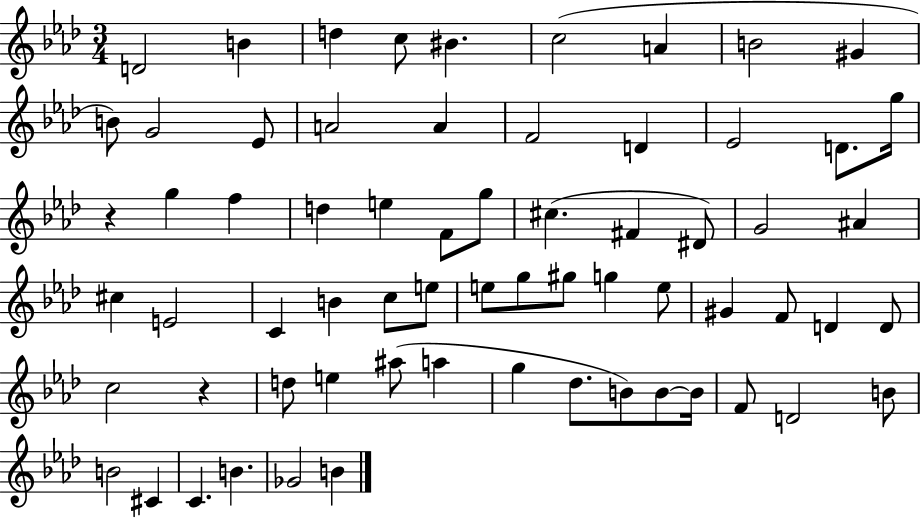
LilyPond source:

{
  \clef treble
  \numericTimeSignature
  \time 3/4
  \key aes \major
  d'2 b'4 | d''4 c''8 bis'4. | c''2( a'4 | b'2 gis'4 | \break b'8) g'2 ees'8 | a'2 a'4 | f'2 d'4 | ees'2 d'8. g''16 | \break r4 g''4 f''4 | d''4 e''4 f'8 g''8 | cis''4.( fis'4 dis'8) | g'2 ais'4 | \break cis''4 e'2 | c'4 b'4 c''8 e''8 | e''8 g''8 gis''8 g''4 e''8 | gis'4 f'8 d'4 d'8 | \break c''2 r4 | d''8 e''4 ais''8( a''4 | g''4 des''8. b'8) b'8~ b'16 | f'8 d'2 b'8 | \break b'2 cis'4 | c'4. b'4. | ges'2 b'4 | \bar "|."
}